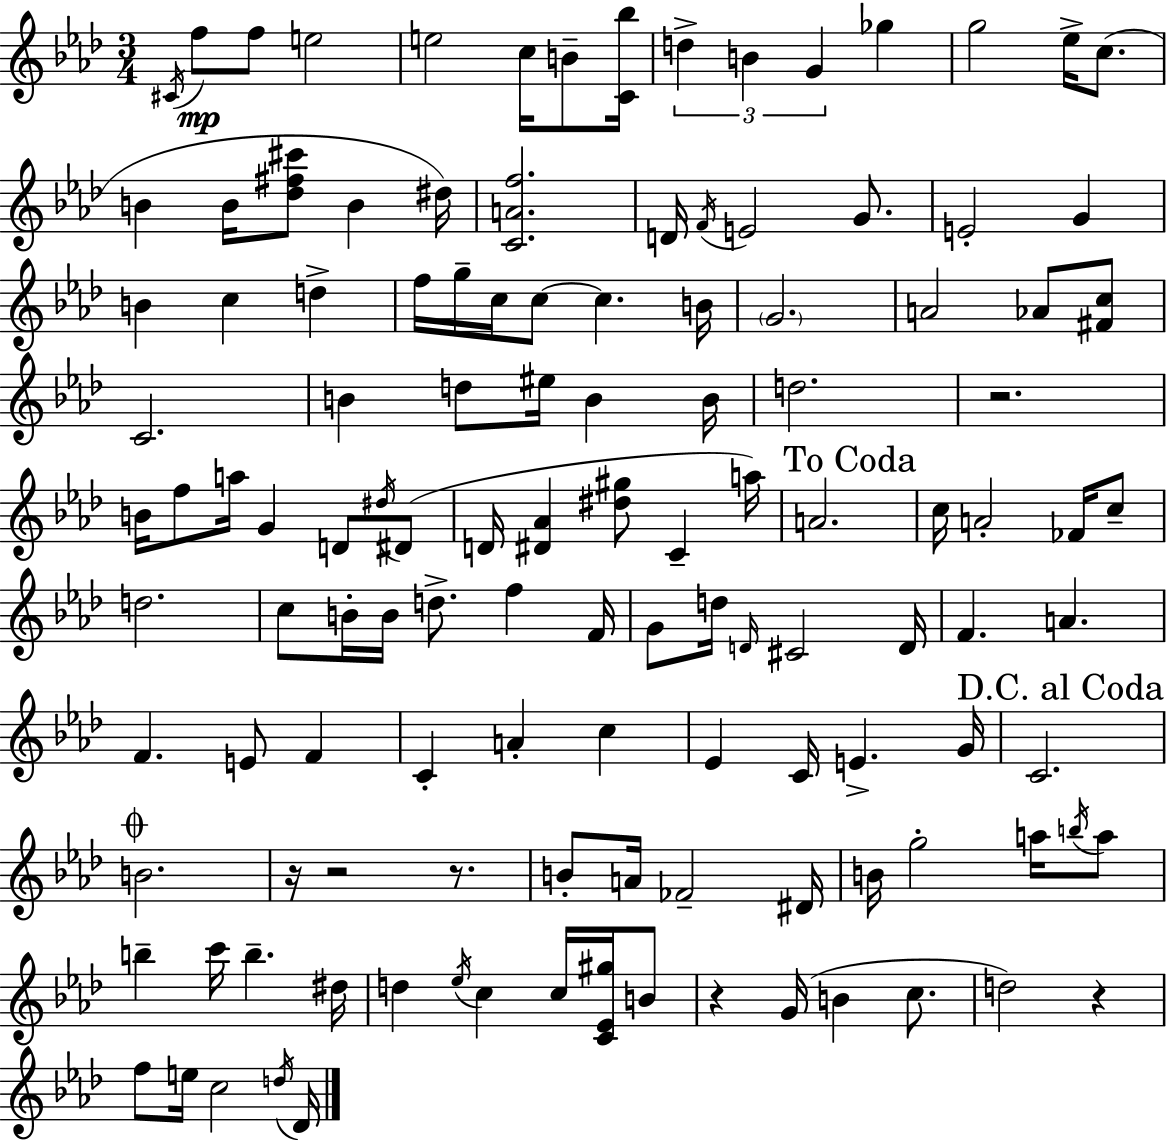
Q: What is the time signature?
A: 3/4